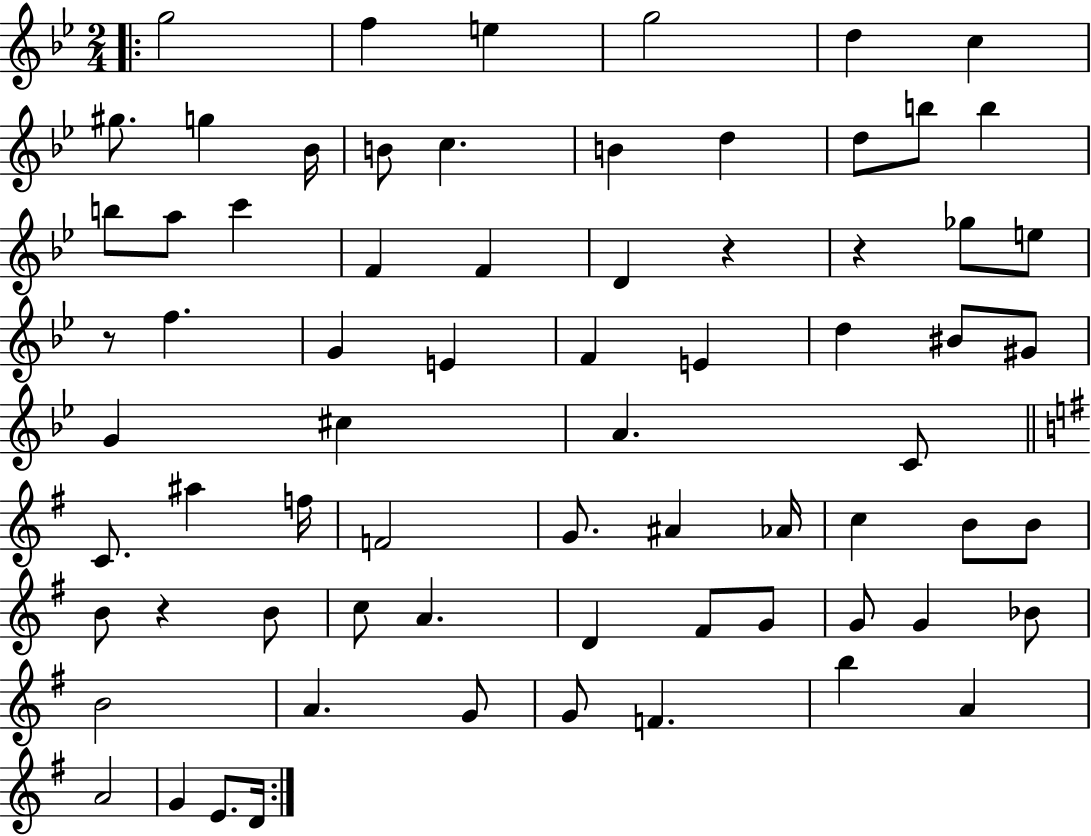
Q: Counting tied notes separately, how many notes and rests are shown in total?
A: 71